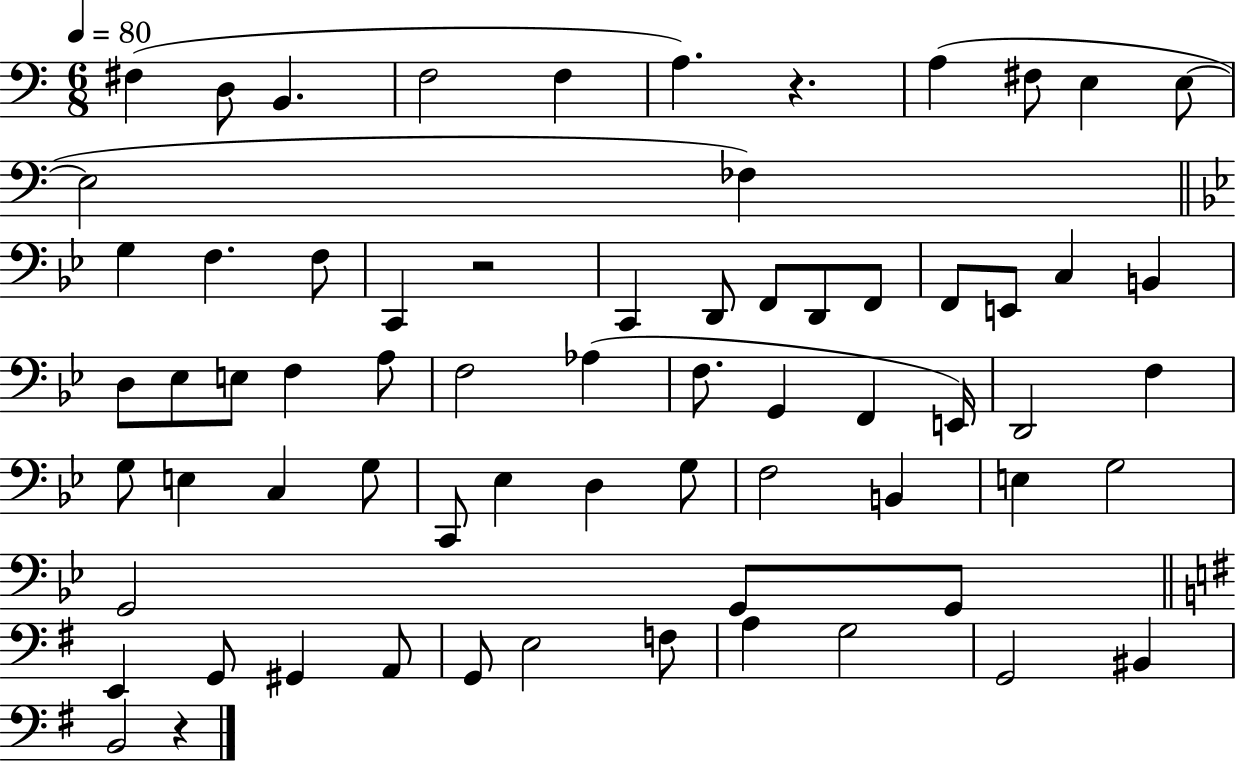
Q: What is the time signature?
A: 6/8